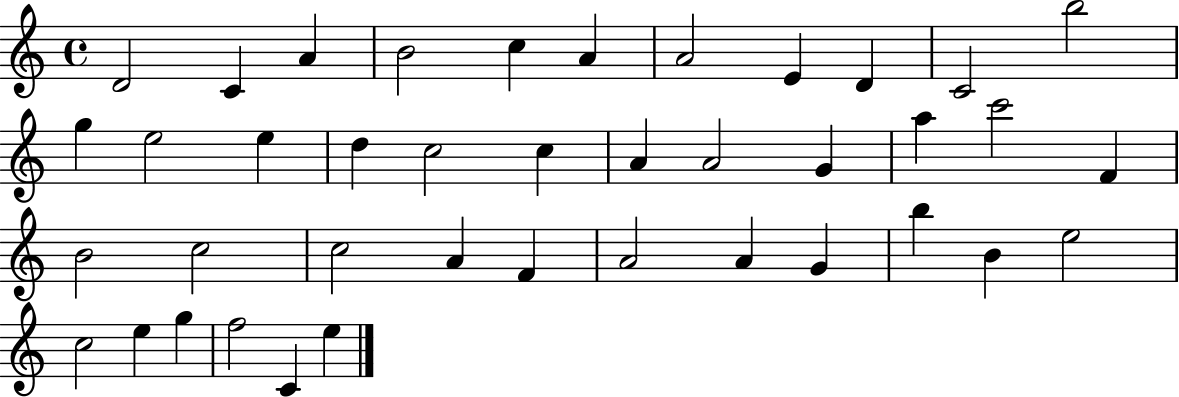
{
  \clef treble
  \time 4/4
  \defaultTimeSignature
  \key c \major
  d'2 c'4 a'4 | b'2 c''4 a'4 | a'2 e'4 d'4 | c'2 b''2 | \break g''4 e''2 e''4 | d''4 c''2 c''4 | a'4 a'2 g'4 | a''4 c'''2 f'4 | \break b'2 c''2 | c''2 a'4 f'4 | a'2 a'4 g'4 | b''4 b'4 e''2 | \break c''2 e''4 g''4 | f''2 c'4 e''4 | \bar "|."
}